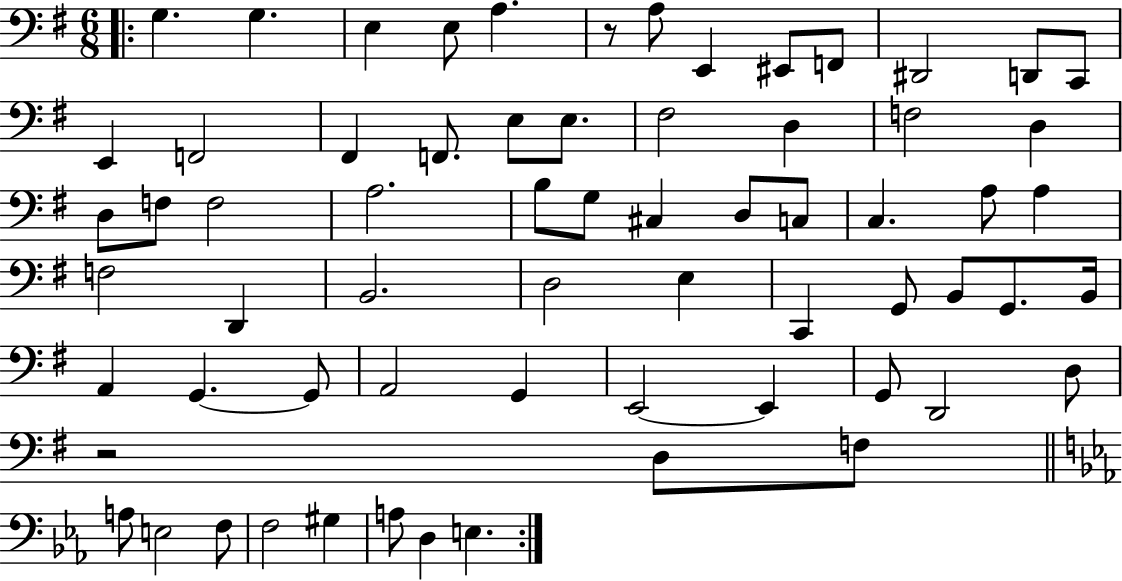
G3/q. G3/q. E3/q E3/e A3/q. R/e A3/e E2/q E#2/e F2/e D#2/h D2/e C2/e E2/q F2/h F#2/q F2/e. E3/e E3/e. F#3/h D3/q F3/h D3/q D3/e F3/e F3/h A3/h. B3/e G3/e C#3/q D3/e C3/e C3/q. A3/e A3/q F3/h D2/q B2/h. D3/h E3/q C2/q G2/e B2/e G2/e. B2/s A2/q G2/q. G2/e A2/h G2/q E2/h E2/q G2/e D2/h D3/e R/h D3/e F3/e A3/e E3/h F3/e F3/h G#3/q A3/e D3/q E3/q.